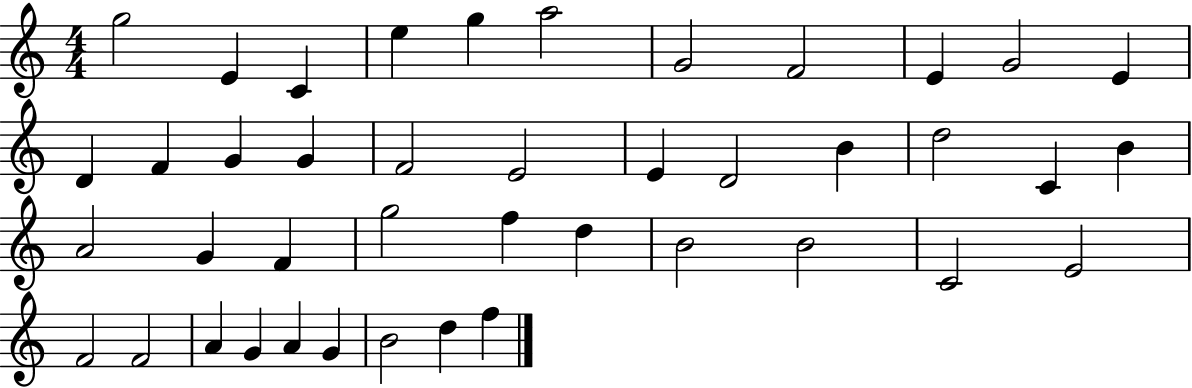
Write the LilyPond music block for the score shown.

{
  \clef treble
  \numericTimeSignature
  \time 4/4
  \key c \major
  g''2 e'4 c'4 | e''4 g''4 a''2 | g'2 f'2 | e'4 g'2 e'4 | \break d'4 f'4 g'4 g'4 | f'2 e'2 | e'4 d'2 b'4 | d''2 c'4 b'4 | \break a'2 g'4 f'4 | g''2 f''4 d''4 | b'2 b'2 | c'2 e'2 | \break f'2 f'2 | a'4 g'4 a'4 g'4 | b'2 d''4 f''4 | \bar "|."
}